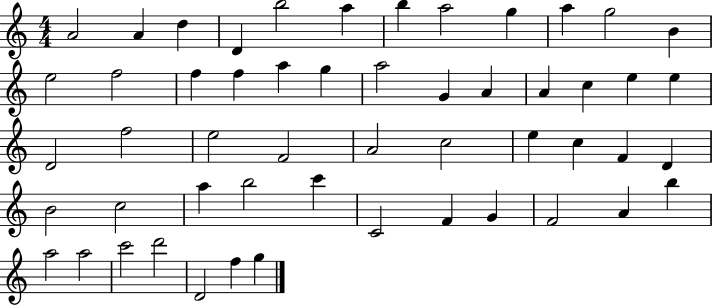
A4/h A4/q D5/q D4/q B5/h A5/q B5/q A5/h G5/q A5/q G5/h B4/q E5/h F5/h F5/q F5/q A5/q G5/q A5/h G4/q A4/q A4/q C5/q E5/q E5/q D4/h F5/h E5/h F4/h A4/h C5/h E5/q C5/q F4/q D4/q B4/h C5/h A5/q B5/h C6/q C4/h F4/q G4/q F4/h A4/q B5/q A5/h A5/h C6/h D6/h D4/h F5/q G5/q